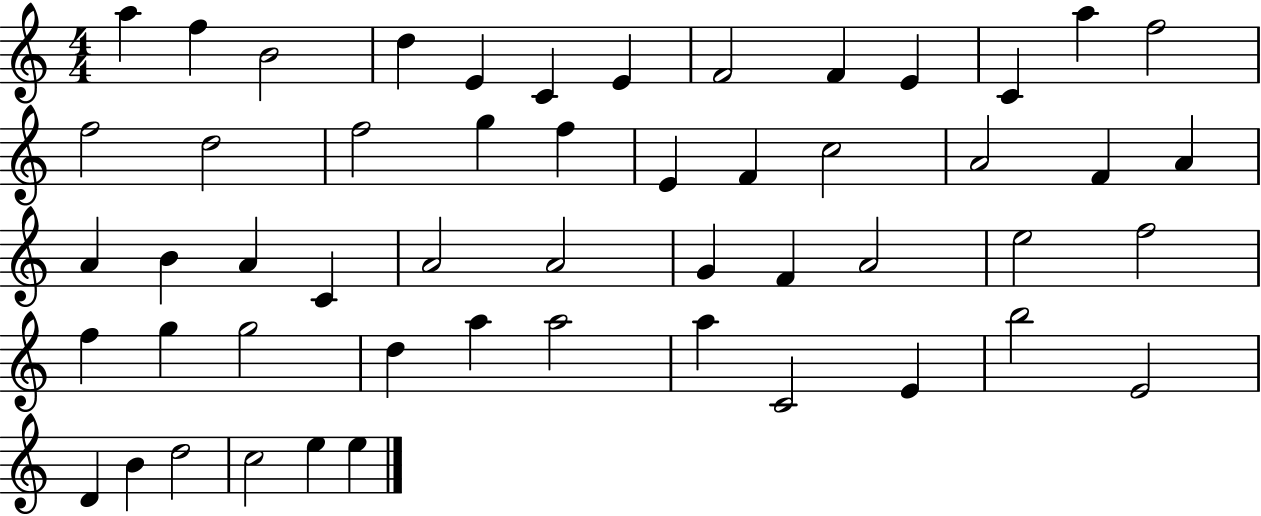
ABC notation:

X:1
T:
M:4/4
L:1/8
K:C
a2 f2 B4 | d2 E2 C2 E2 | F4 F2 E2 | C2 a2 f4 |
f4 d4 | f4 g2 f2 | E2 F2 c4 | A4 F2 A2 |
A2 B2 A2 C2 | A4 A4 | G2 F2 A4 | e4 f4 |
f2 g2 g4 | d2 a2 a4 | a2 C4 E2 | b4 E4 |
D2 B2 d4 | c4 e2 e2 |]